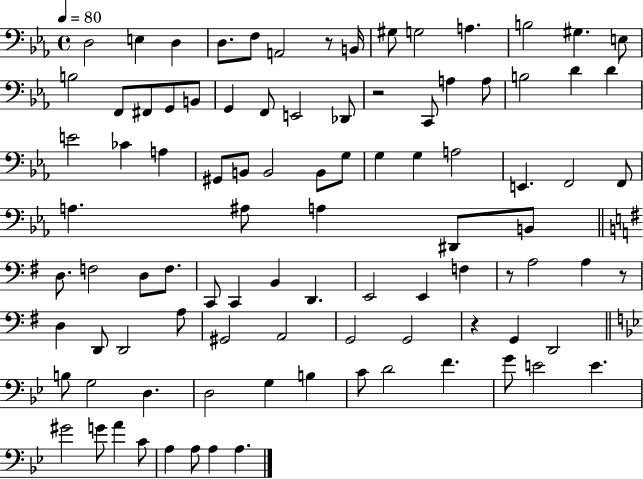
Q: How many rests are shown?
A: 5